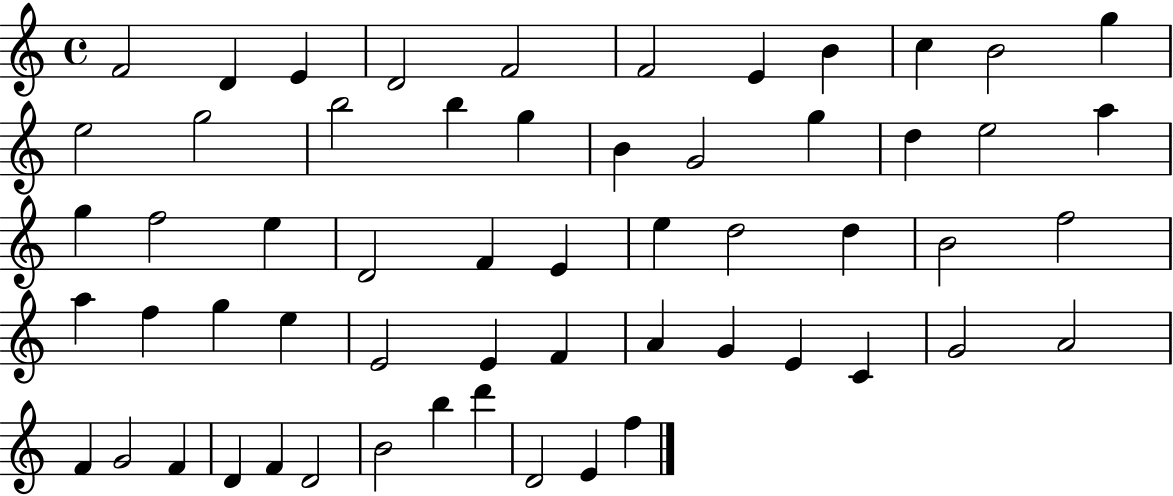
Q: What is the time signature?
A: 4/4